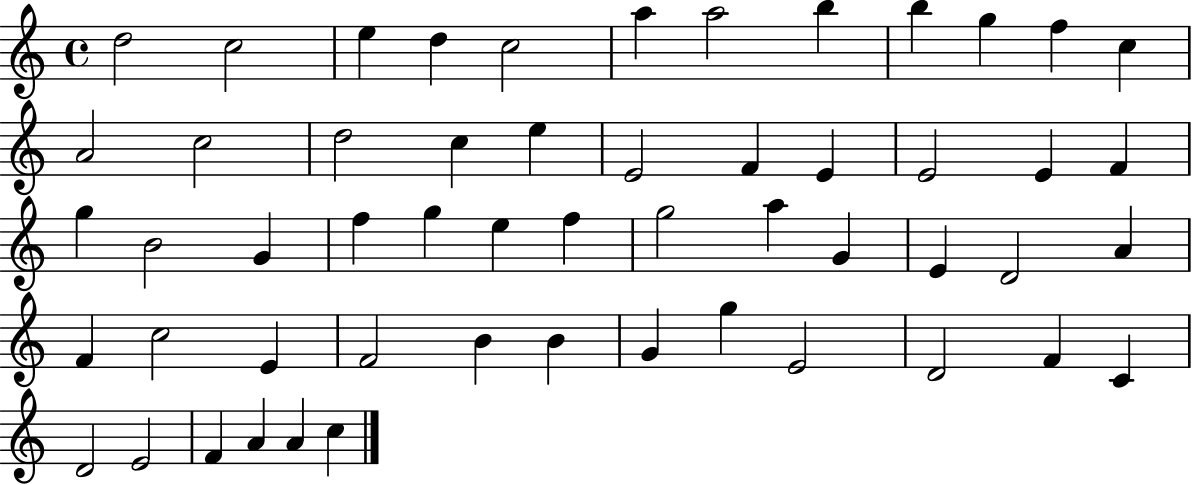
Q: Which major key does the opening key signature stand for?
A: C major